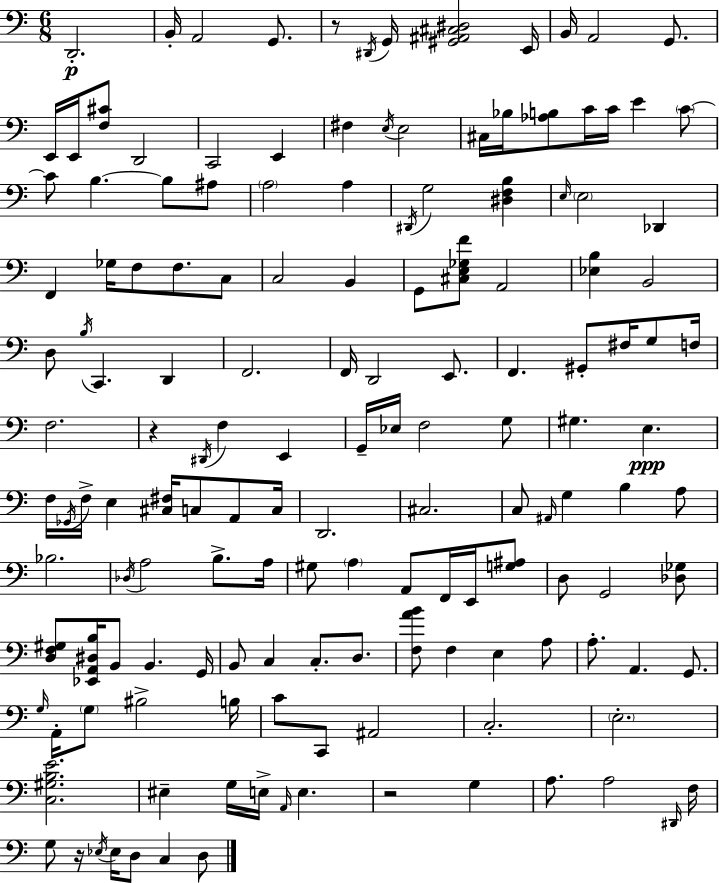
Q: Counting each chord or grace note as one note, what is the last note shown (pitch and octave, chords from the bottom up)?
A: D3